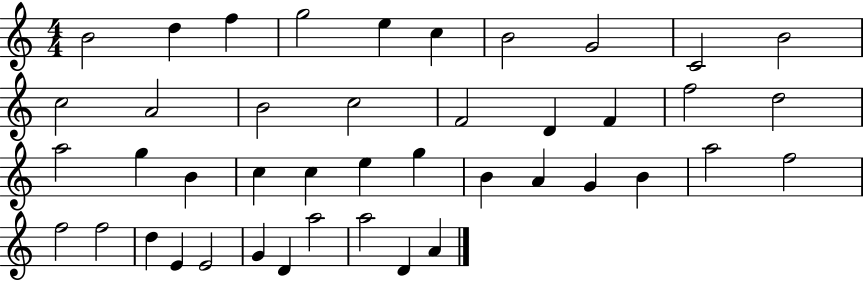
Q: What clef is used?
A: treble